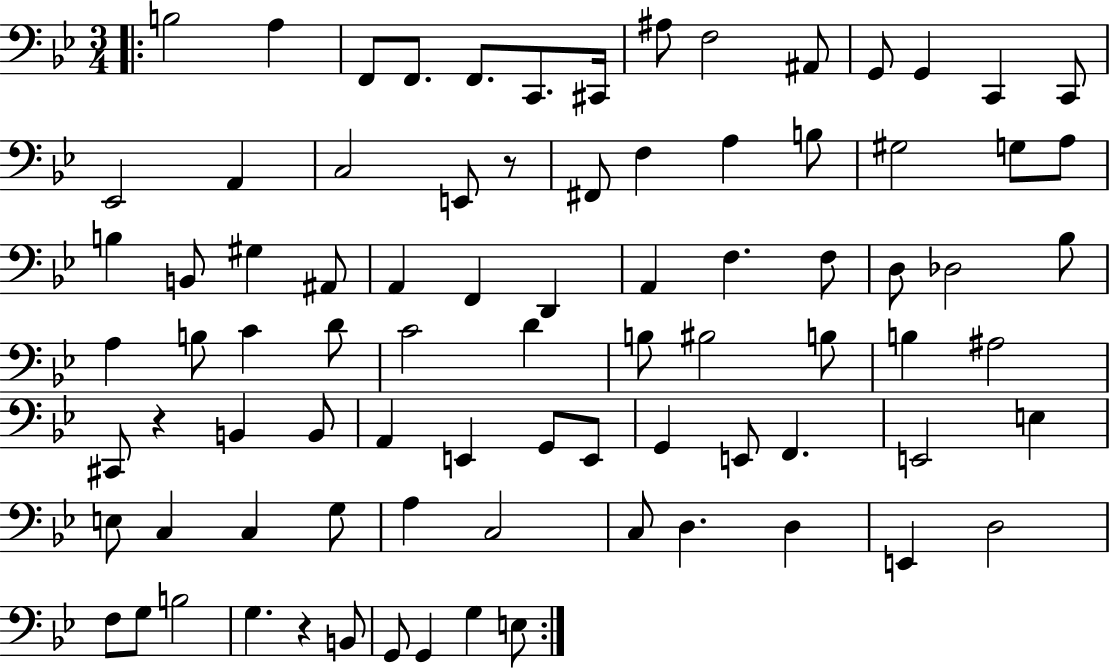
B3/h A3/q F2/e F2/e. F2/e. C2/e. C#2/s A#3/e F3/h A#2/e G2/e G2/q C2/q C2/e Eb2/h A2/q C3/h E2/e R/e F#2/e F3/q A3/q B3/e G#3/h G3/e A3/e B3/q B2/e G#3/q A#2/e A2/q F2/q D2/q A2/q F3/q. F3/e D3/e Db3/h Bb3/e A3/q B3/e C4/q D4/e C4/h D4/q B3/e B#3/h B3/e B3/q A#3/h C#2/e R/q B2/q B2/e A2/q E2/q G2/e E2/e G2/q E2/e F2/q. E2/h E3/q E3/e C3/q C3/q G3/e A3/q C3/h C3/e D3/q. D3/q E2/q D3/h F3/e G3/e B3/h G3/q. R/q B2/e G2/e G2/q G3/q E3/e